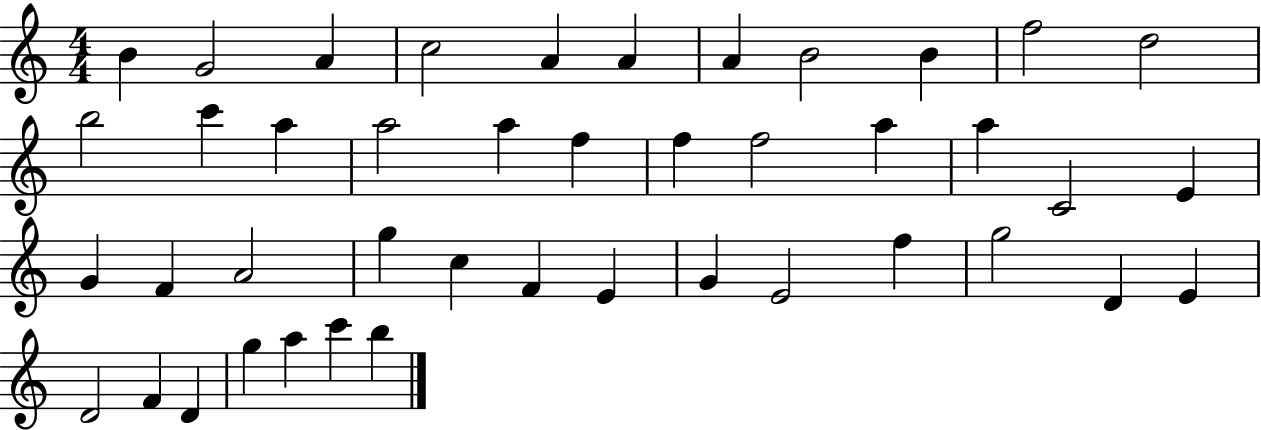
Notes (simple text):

B4/q G4/h A4/q C5/h A4/q A4/q A4/q B4/h B4/q F5/h D5/h B5/h C6/q A5/q A5/h A5/q F5/q F5/q F5/h A5/q A5/q C4/h E4/q G4/q F4/q A4/h G5/q C5/q F4/q E4/q G4/q E4/h F5/q G5/h D4/q E4/q D4/h F4/q D4/q G5/q A5/q C6/q B5/q